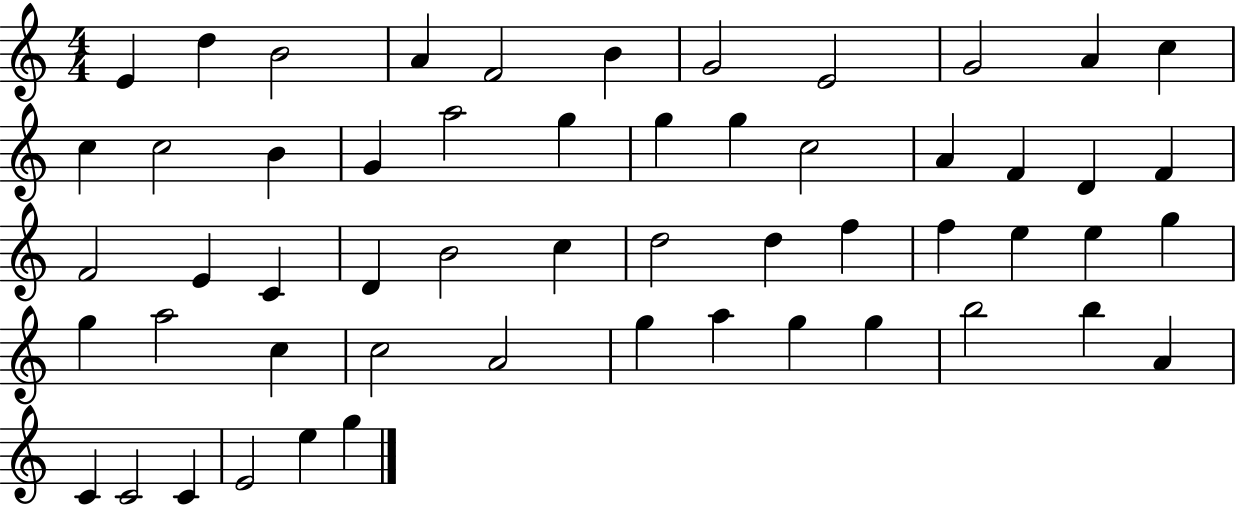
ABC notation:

X:1
T:
M:4/4
L:1/8
K:C
E2 d2 B4 | A2 F4 B2 | G4 E4 | G4 A2 c2 |
c2 c4 B2 | G2 a4 g2 | g2 g2 c4 | A2 F2 D2 F2 |
F4 E2 C2 | D2 B4 c2 | d4 d2 f2 | f2 e2 e2 g2 |
g2 a4 c2 | c4 A4 | g2 a2 g2 g2 | b4 b2 A2 |
C2 C4 C2 | E4 e2 g2 |]